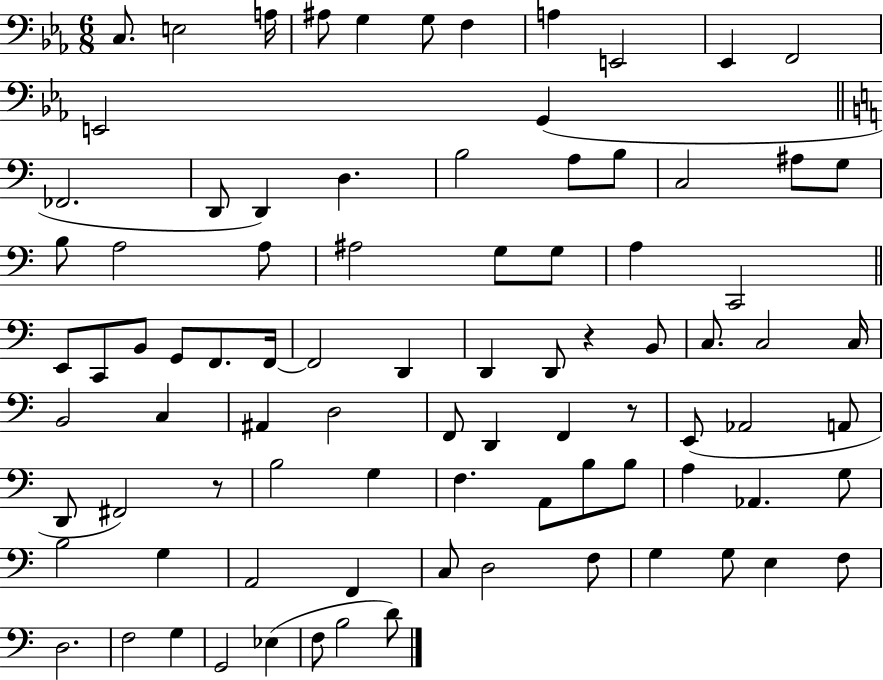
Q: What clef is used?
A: bass